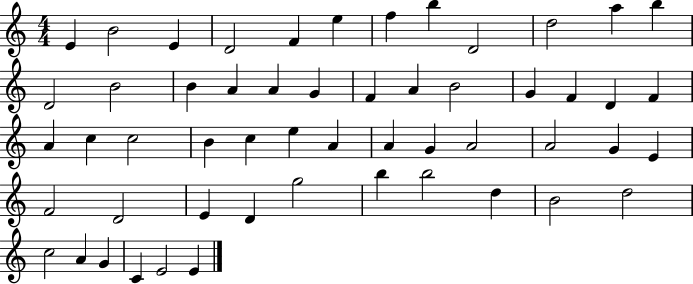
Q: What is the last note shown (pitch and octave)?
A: E4